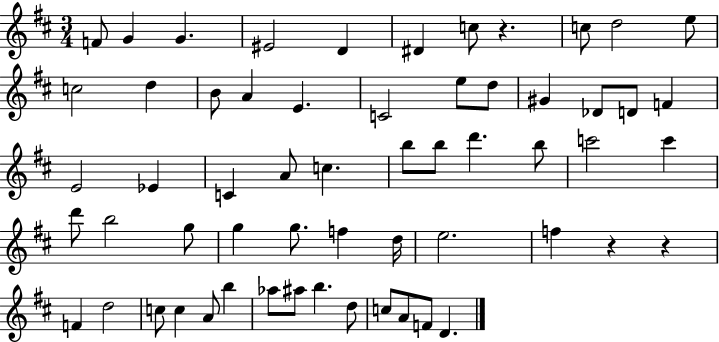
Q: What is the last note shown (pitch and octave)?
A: D4